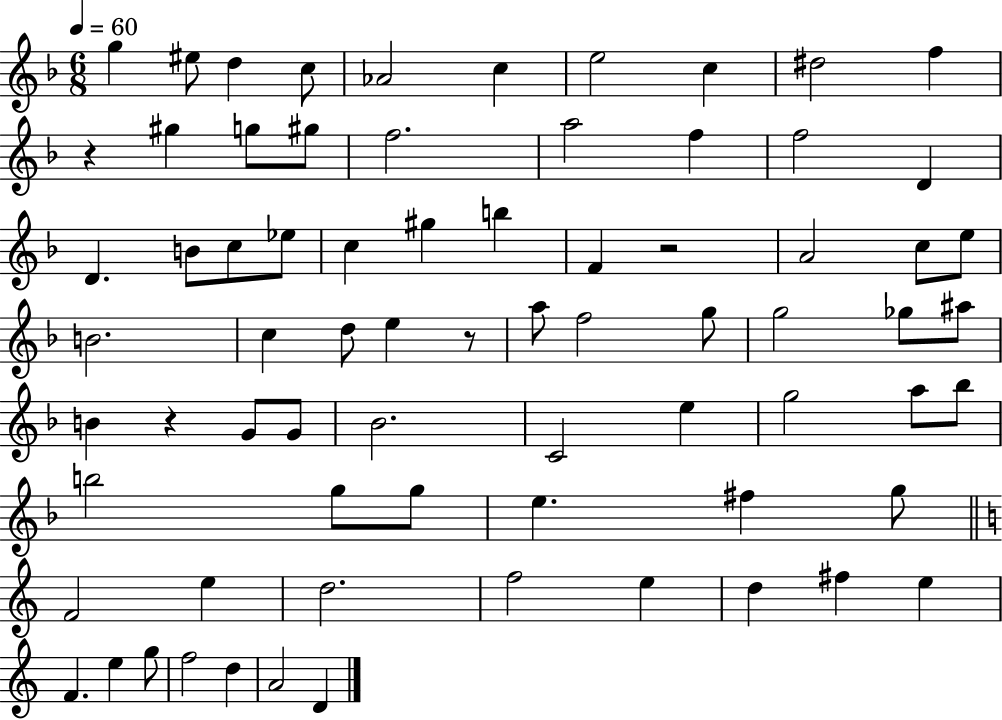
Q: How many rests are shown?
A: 4